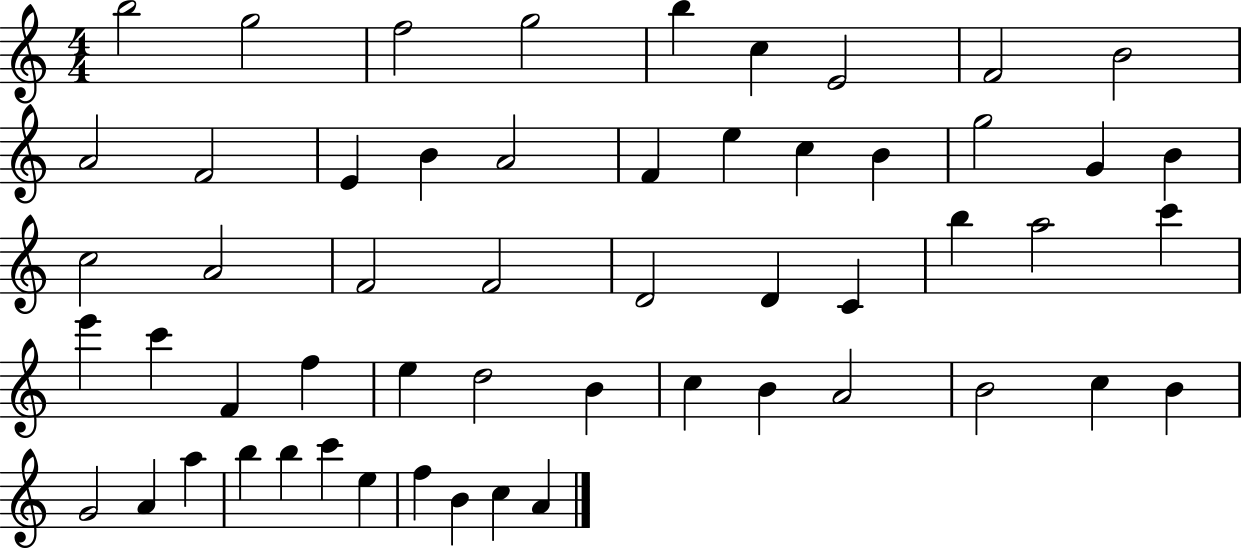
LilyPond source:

{
  \clef treble
  \numericTimeSignature
  \time 4/4
  \key c \major
  b''2 g''2 | f''2 g''2 | b''4 c''4 e'2 | f'2 b'2 | \break a'2 f'2 | e'4 b'4 a'2 | f'4 e''4 c''4 b'4 | g''2 g'4 b'4 | \break c''2 a'2 | f'2 f'2 | d'2 d'4 c'4 | b''4 a''2 c'''4 | \break e'''4 c'''4 f'4 f''4 | e''4 d''2 b'4 | c''4 b'4 a'2 | b'2 c''4 b'4 | \break g'2 a'4 a''4 | b''4 b''4 c'''4 e''4 | f''4 b'4 c''4 a'4 | \bar "|."
}